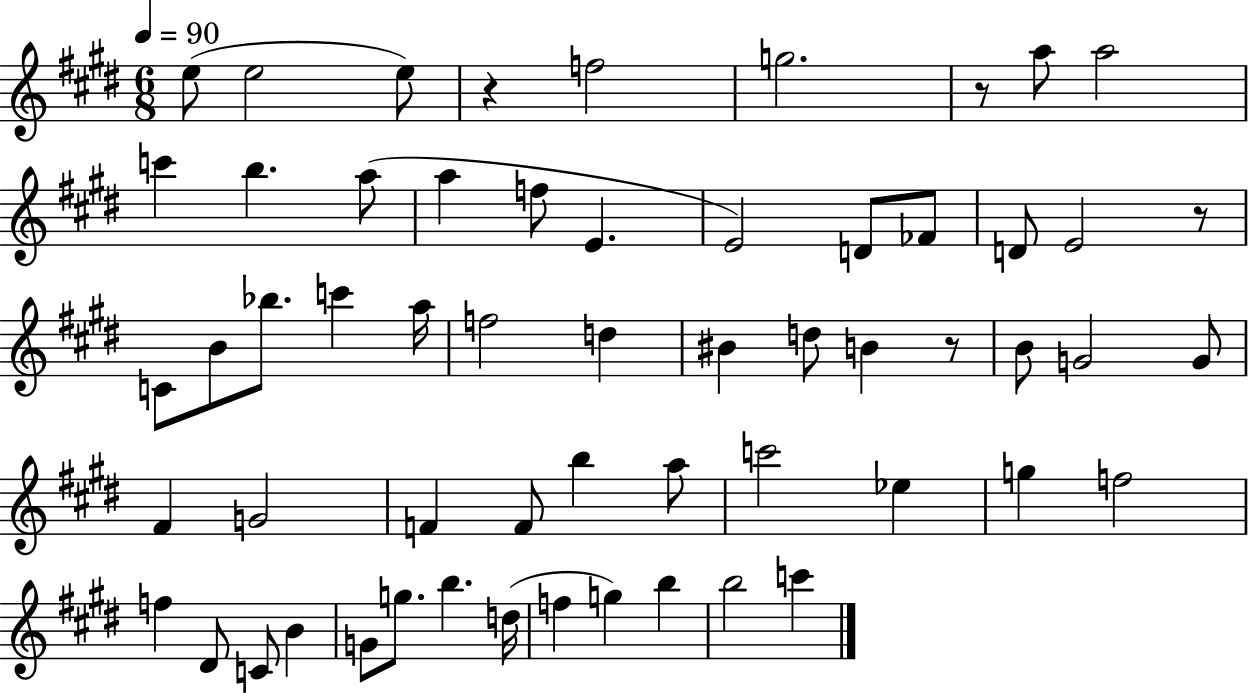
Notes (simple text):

E5/e E5/h E5/e R/q F5/h G5/h. R/e A5/e A5/h C6/q B5/q. A5/e A5/q F5/e E4/q. E4/h D4/e Fb4/e D4/e E4/h R/e C4/e B4/e Bb5/e. C6/q A5/s F5/h D5/q B#4/q D5/e B4/q R/e B4/e G4/h G4/e F#4/q G4/h F4/q F4/e B5/q A5/e C6/h Eb5/q G5/q F5/h F5/q D#4/e C4/e B4/q G4/e G5/e. B5/q. D5/s F5/q G5/q B5/q B5/h C6/q